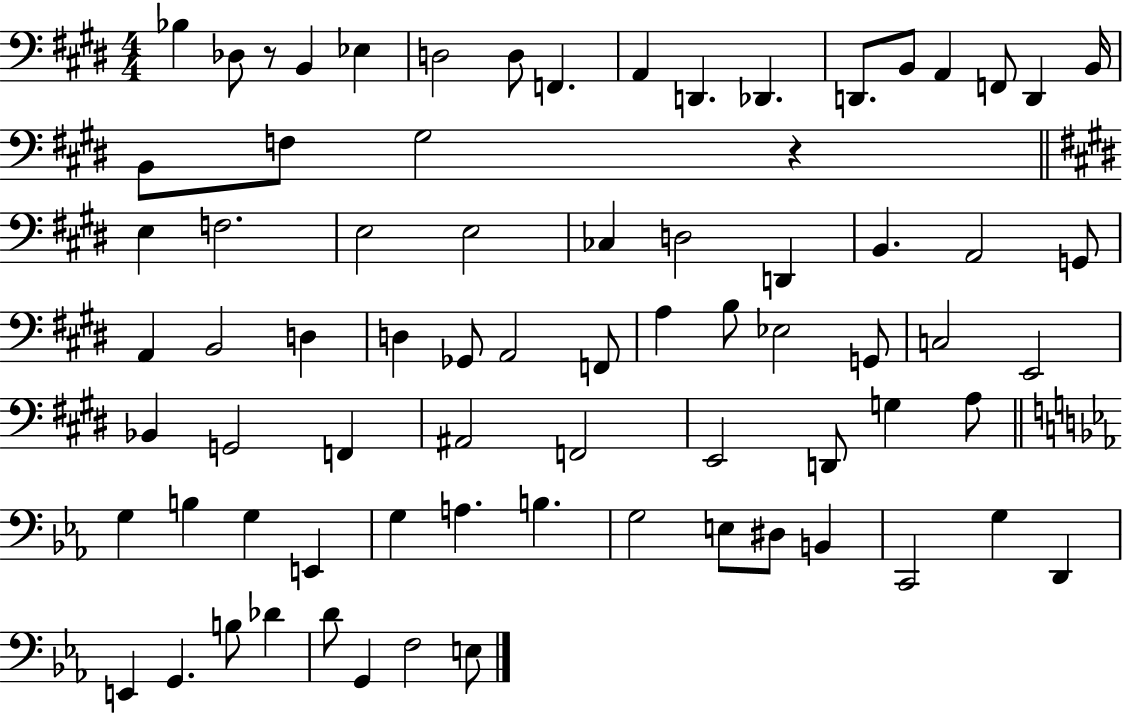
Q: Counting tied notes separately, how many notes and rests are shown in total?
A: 75